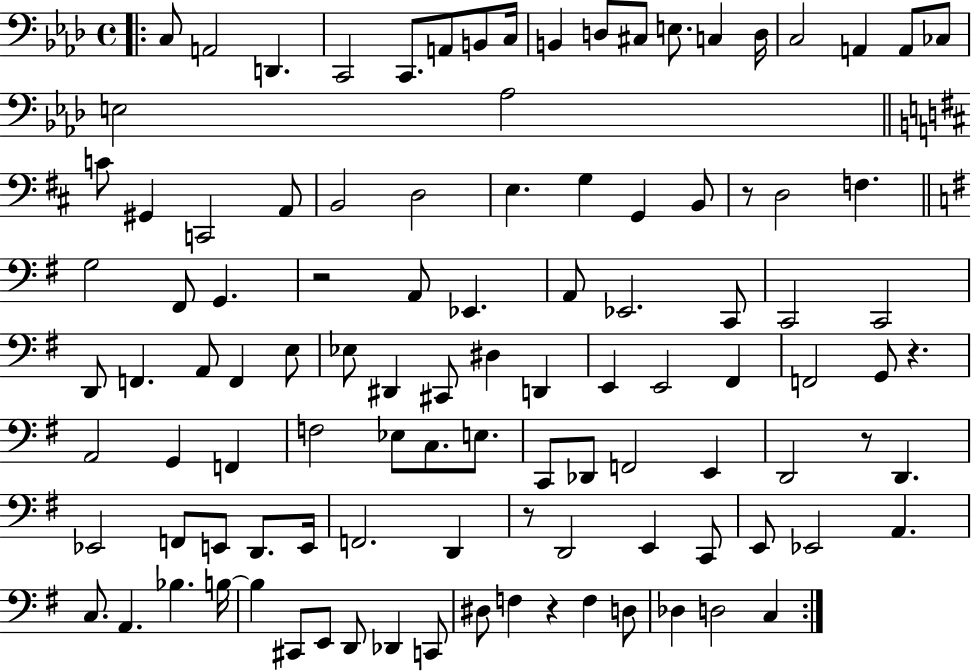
X:1
T:
M:C
L:1/8
K:Ab clef=bass
|: C, =A,,4 =D,,3 | C,,4 C,,3/2 =A,, =B,, C,/2 | =B,,2 =D, ^C, =E,3/2 =C,2 =D,/2 | C,4 =A,,2 =A,, _C, |
=E,4 A,4 ||
K:D clef=bass
=C ^G,,2 =C,,4 A,, | B,,4 D,4 | E,3 G,2 G,,2 B,, | z D,4 =F,3 ||
K:Em clef=bass
G,4 F,, G,,3 | z4 A,, _E,,3 | A,, _E,,6 C,, | C,,4 C,,4 |
D,, =F,,3 A,, =F,,2 E, | _E, ^D,,2 ^C,, ^D,2 =D,,2 | E,,2 E,,4 F,,2 | =F,,4 G,, z3 |
A,,4 G,,2 =F,,2 | =F,4 _E, C,3/2 =E,3/2 | C,, _D,, =F,,4 E,,2 | D,,4 z D,,3 |
_E,,4 =F,, =E,, D,,3/2 =E,,/2 | =F,,6 D,,2 | z D,,4 E,,2 C,, | E,, _E,,4 A,,3 |
C,3/2 A,,3 _B,3 =B,/2- | B,2 ^C,, E,, D,, _D,,2 =C,, | ^D, =F,2 z2 =F,2 =D, | _D,2 =D,4 C,2 :|